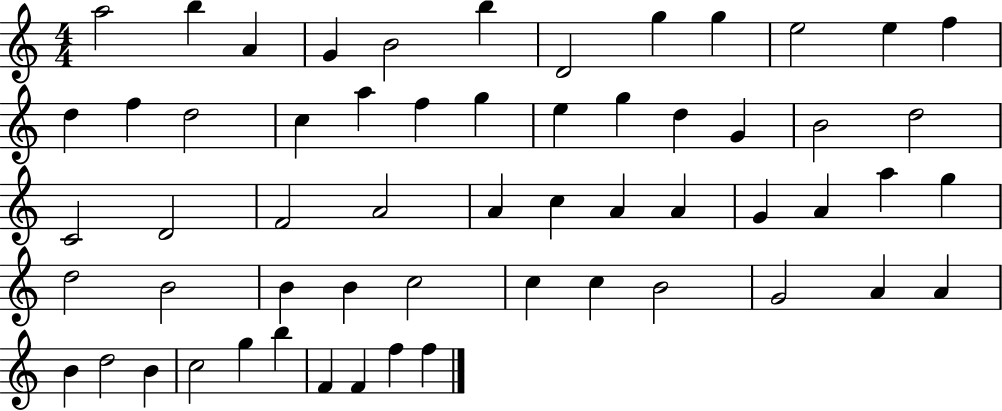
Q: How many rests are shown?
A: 0